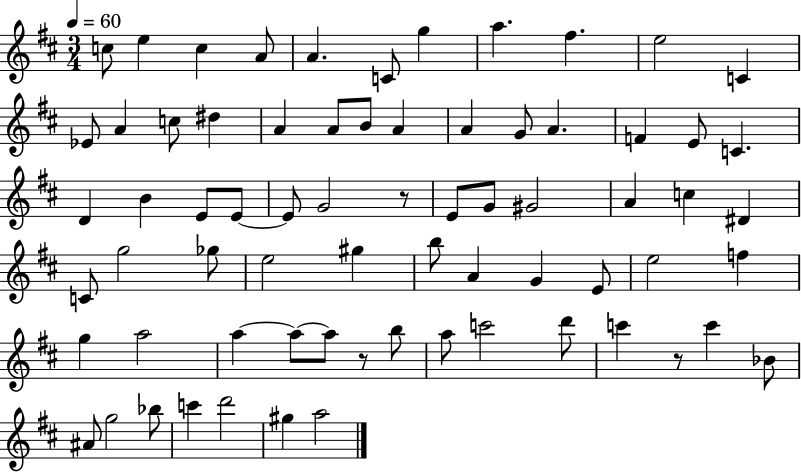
{
  \clef treble
  \numericTimeSignature
  \time 3/4
  \key d \major
  \tempo 4 = 60
  c''8 e''4 c''4 a'8 | a'4. c'8 g''4 | a''4. fis''4. | e''2 c'4 | \break ees'8 a'4 c''8 dis''4 | a'4 a'8 b'8 a'4 | a'4 g'8 a'4. | f'4 e'8 c'4. | \break d'4 b'4 e'8 e'8~ | e'8 g'2 r8 | e'8 g'8 gis'2 | a'4 c''4 dis'4 | \break c'8 g''2 ges''8 | e''2 gis''4 | b''8 a'4 g'4 e'8 | e''2 f''4 | \break g''4 a''2 | a''4~ a''8~ a''8 r8 b''8 | a''8 c'''2 d'''8 | c'''4 r8 c'''4 bes'8 | \break ais'8 g''2 bes''8 | c'''4 d'''2 | gis''4 a''2 | \bar "|."
}